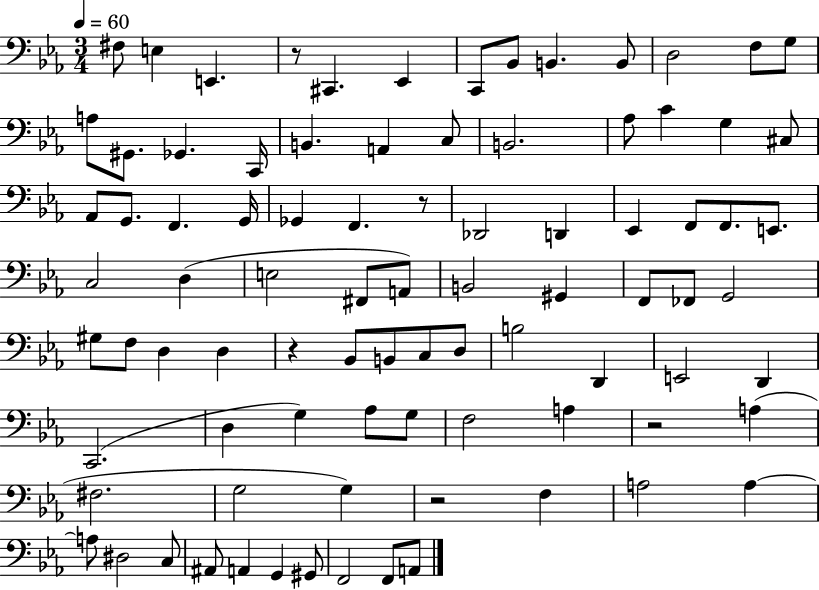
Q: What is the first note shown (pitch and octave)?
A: F#3